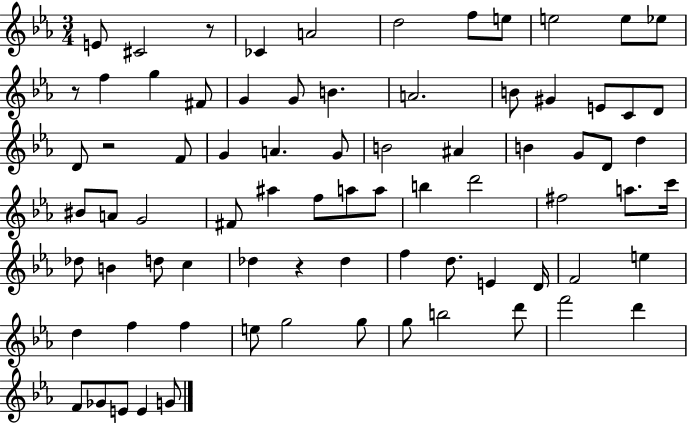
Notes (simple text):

E4/e C#4/h R/e Cb4/q A4/h D5/h F5/e E5/e E5/h E5/e Eb5/e R/e F5/q G5/q F#4/e G4/q G4/e B4/q. A4/h. B4/e G#4/q E4/e C4/e D4/e D4/e R/h F4/e G4/q A4/q. G4/e B4/h A#4/q B4/q G4/e D4/e D5/q B#4/e A4/e G4/h F#4/e A#5/q F5/e A5/e A5/e B5/q D6/h F#5/h A5/e. C6/s Db5/e B4/q D5/e C5/q Db5/q R/q Db5/q F5/q D5/e. E4/q D4/s F4/h E5/q D5/q F5/q F5/q E5/e G5/h G5/e G5/e B5/h D6/e F6/h D6/q F4/e Gb4/e E4/e E4/q G4/e